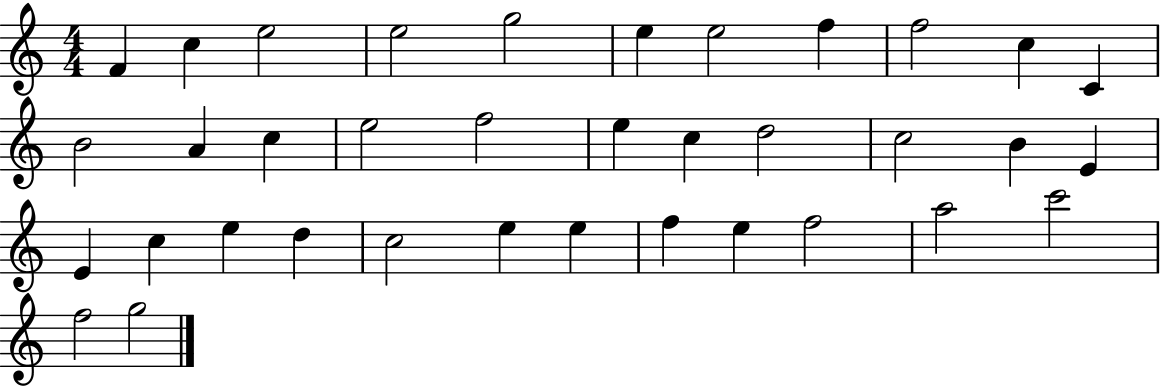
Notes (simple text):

F4/q C5/q E5/h E5/h G5/h E5/q E5/h F5/q F5/h C5/q C4/q B4/h A4/q C5/q E5/h F5/h E5/q C5/q D5/h C5/h B4/q E4/q E4/q C5/q E5/q D5/q C5/h E5/q E5/q F5/q E5/q F5/h A5/h C6/h F5/h G5/h